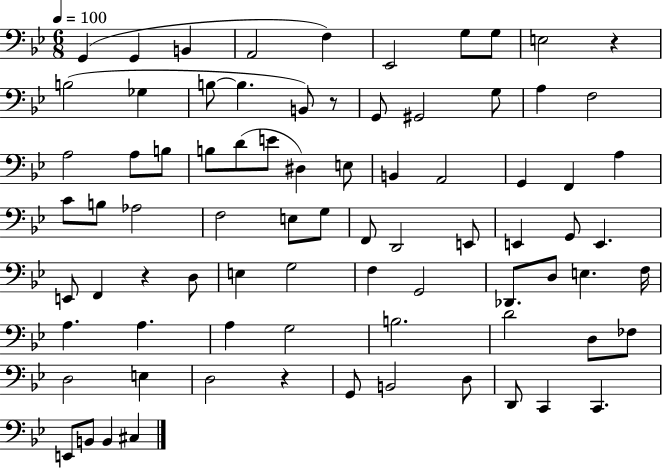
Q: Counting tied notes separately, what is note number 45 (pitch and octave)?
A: E2